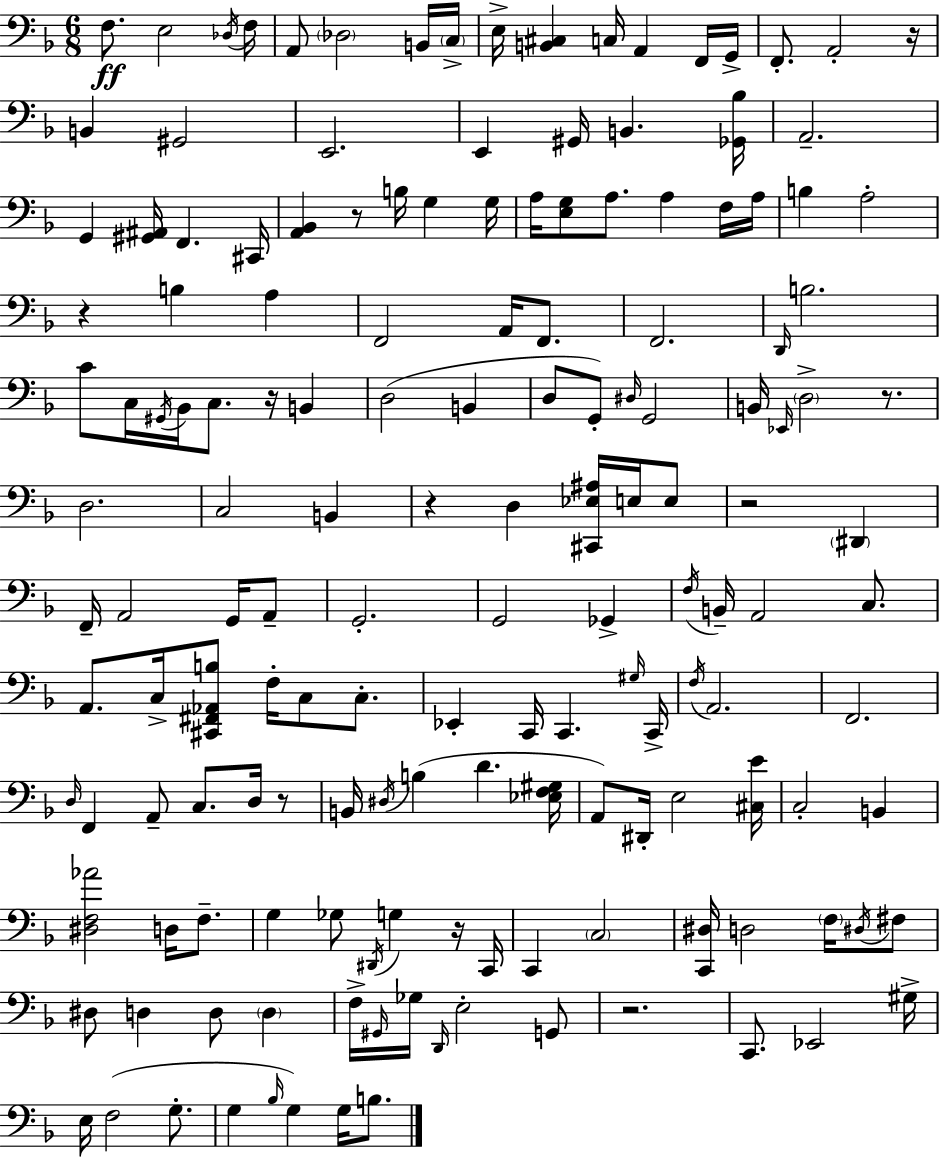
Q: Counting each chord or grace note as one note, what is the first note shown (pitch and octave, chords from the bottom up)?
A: F3